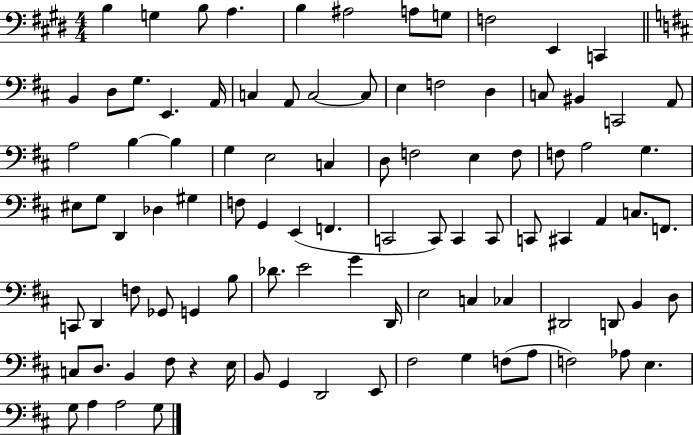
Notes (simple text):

B3/q G3/q B3/e A3/q. B3/q A#3/h A3/e G3/e F3/h E2/q C2/q B2/q D3/e G3/e. E2/q. A2/s C3/q A2/e C3/h C3/e E3/q F3/h D3/q C3/e B#2/q C2/h A2/e A3/h B3/q B3/q G3/q E3/h C3/q D3/e F3/h E3/q F3/e F3/e A3/h G3/q. E#3/e G3/e D2/q Db3/q G#3/q F3/e G2/q E2/q F2/q. C2/h C2/e C2/q C2/e C2/e C#2/q A2/q C3/e. F2/e. C2/e D2/q F3/e Gb2/e G2/q B3/e Db4/e. E4/h G4/q D2/s E3/h C3/q Cb3/q D#2/h D2/e B2/q D3/e C3/e D3/e. B2/q F#3/e R/q E3/s B2/e G2/q D2/h E2/e F#3/h G3/q F3/e A3/e F3/h Ab3/e E3/q. G3/e A3/q A3/h G3/e